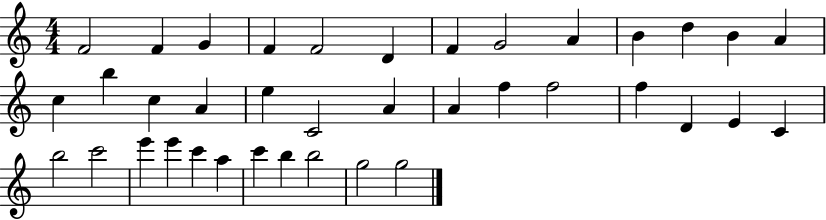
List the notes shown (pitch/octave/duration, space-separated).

F4/h F4/q G4/q F4/q F4/h D4/q F4/q G4/h A4/q B4/q D5/q B4/q A4/q C5/q B5/q C5/q A4/q E5/q C4/h A4/q A4/q F5/q F5/h F5/q D4/q E4/q C4/q B5/h C6/h E6/q E6/q C6/q A5/q C6/q B5/q B5/h G5/h G5/h